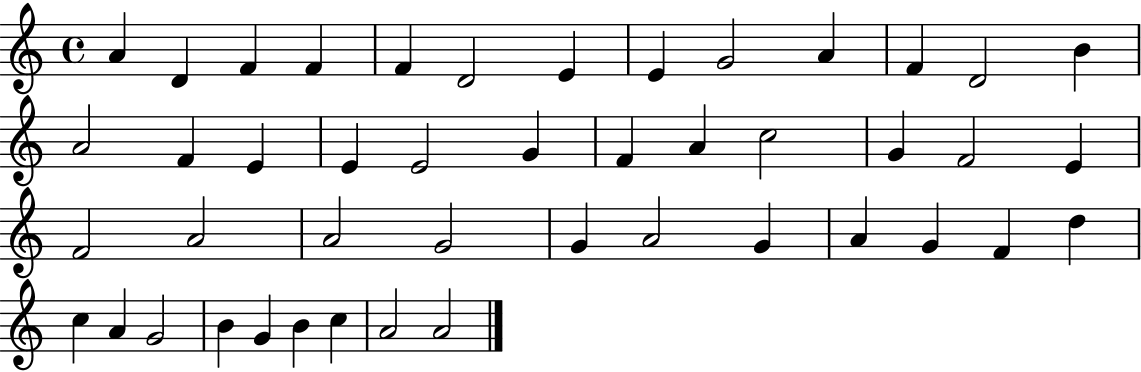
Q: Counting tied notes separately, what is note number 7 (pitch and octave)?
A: E4